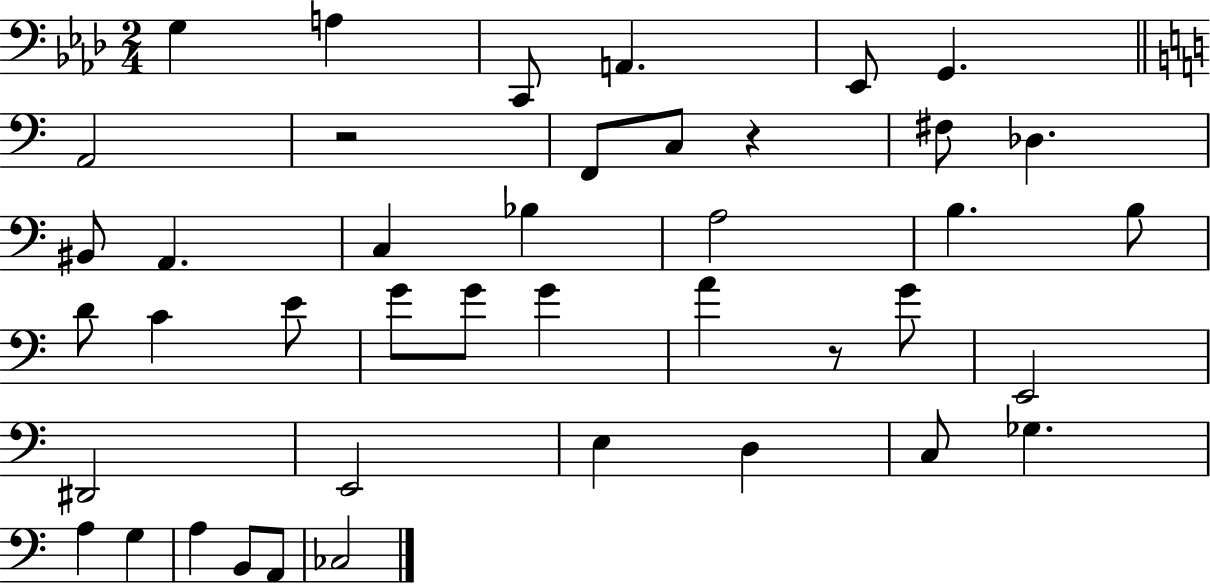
X:1
T:
M:2/4
L:1/8
K:Ab clef=bass
G,2 =A,2 | C,, =A,,3 | E,, G,,3 ||
K:C clef=bass
A,,4 | z4 | F,, C, z2 | ^F, _D,3 |
^B,, A,,3 | C,2 _B,2 | A,4 | B,3 B, |
D C2 E | G G G2 | A2 z G | E,,4 |
^D,,4 | E,,4 | E,2 D,2 | C, _G,3 |
A,2 G,2 | A,2 B,, A,, | _C,4 |]